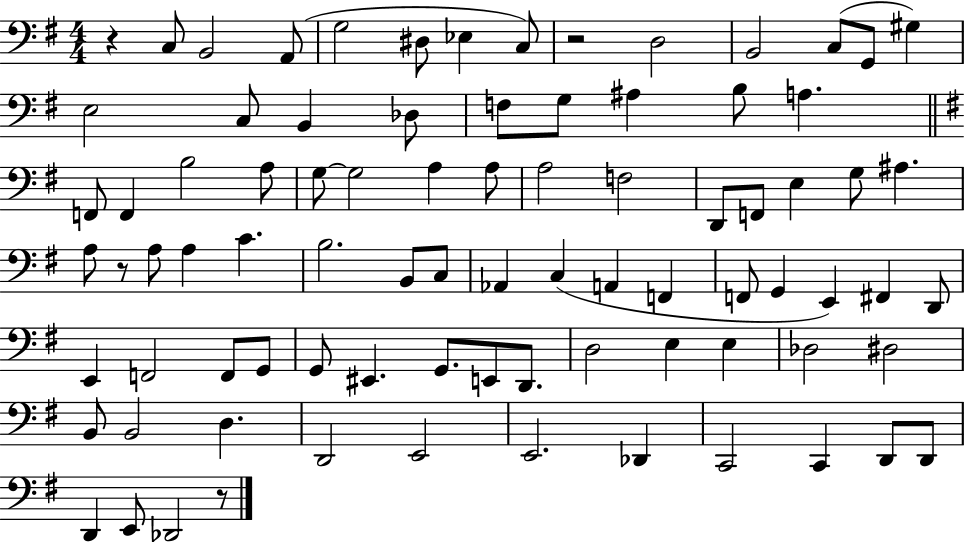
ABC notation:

X:1
T:
M:4/4
L:1/8
K:G clef=bass
z2 C, B,,4 (A,, | G,4 ^D, _E,2 C,) | z4 D,4 | B,,4 (C, G,, ^G,2) |
E,4 C, B,,2 _D, | =F, G, ^A,2 B, =A,3 ||
K:G clef=bass
=F,, =F,,2 B,4 A, | G,- G,4 A,2 A, | A,4 =F,4 | D,, =F,, E,2 G, ^A,3 |
A, z A, A,2 C3 | B,6 B,, C, | _A,,2 (C,2 =A,,2 =F,,2 | =F,, G,,2 E,,2) ^F,,2 D,, |
E,,2 =F,,4 =F,, G,, | G,, ^E,,3 G,,3/2 =E,, D,,3/2 | D,4 E,2 E,2 | _D,4 ^D,4 |
B,, B,,4 D,3 | D,,4 E,,4 | E,,6 _D,,2 | C,,4 C,,2 D,, D,, |
D,,2 E,, _D,,4 z |]